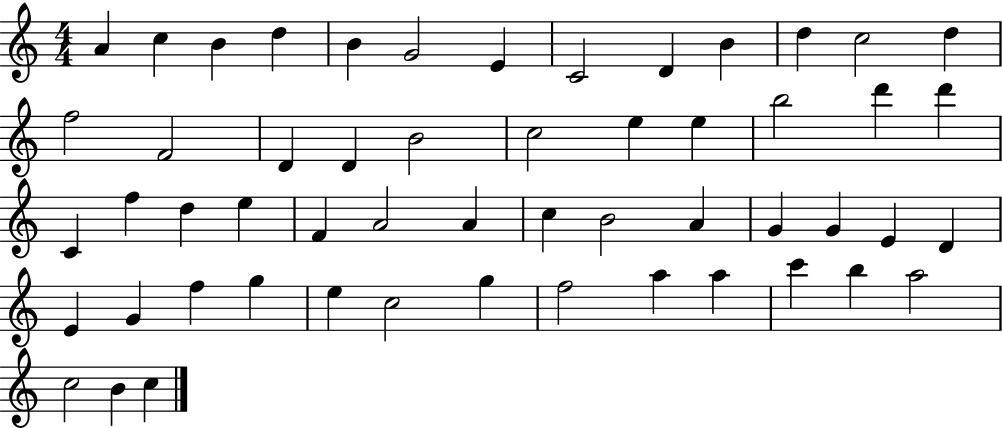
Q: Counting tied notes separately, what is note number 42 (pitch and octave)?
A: G5